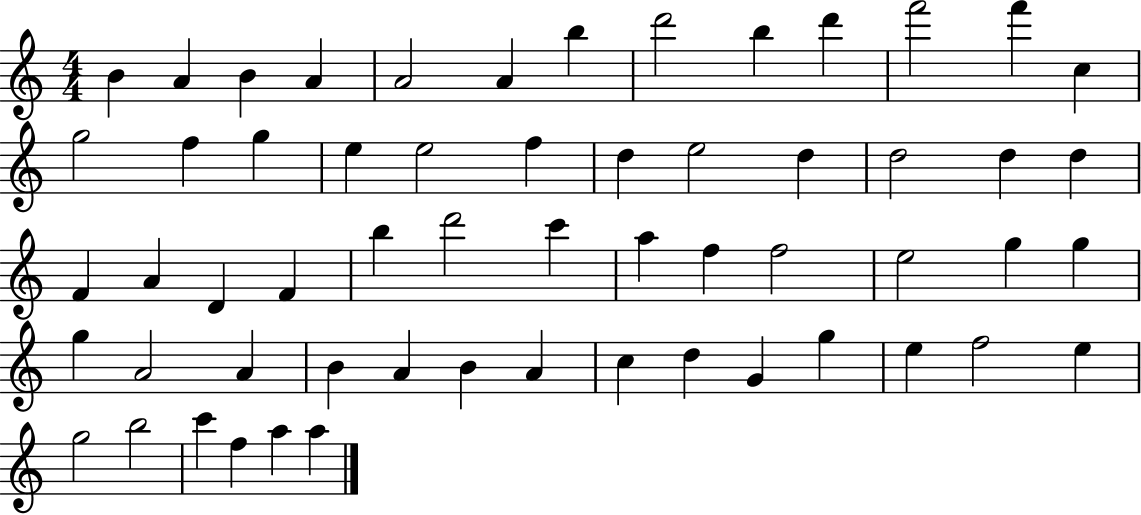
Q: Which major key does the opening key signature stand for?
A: C major